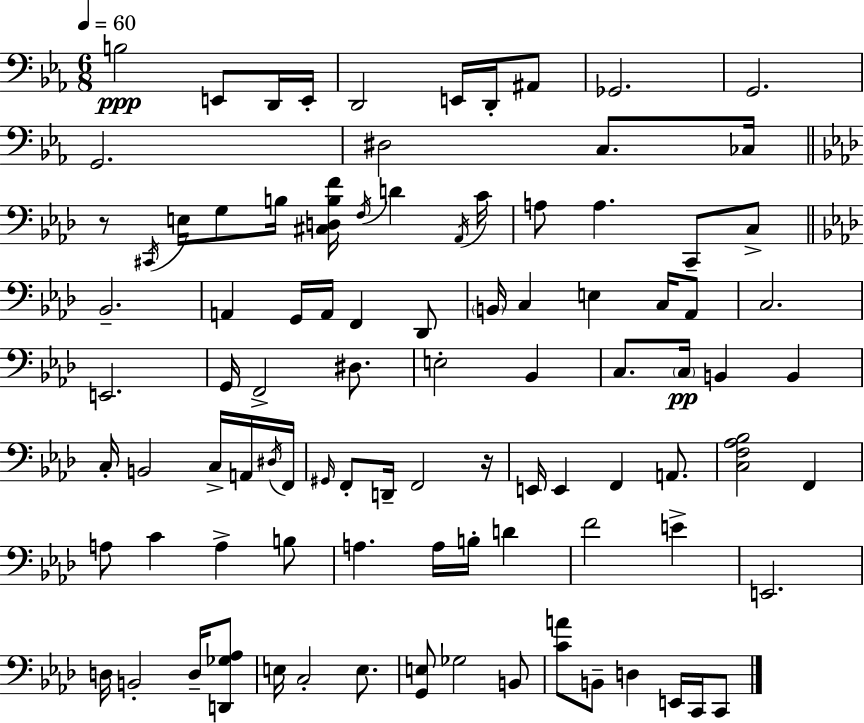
{
  \clef bass
  \numericTimeSignature
  \time 6/8
  \key ees \major
  \tempo 4 = 60
  b2\ppp e,8 d,16 e,16-. | d,2 e,16 d,16-. ais,8 | ges,2. | g,2. | \break g,2. | dis2 c8. ces16 | \bar "||" \break \key aes \major r8 \acciaccatura { cis,16 } e16 g8 b16 <cis d b f'>16 \acciaccatura { f16 } d'4 \acciaccatura { aes,16 } c'16 | a8 a4. c,8-- c8-> | \bar "||" \break \key aes \major bes,2.-- | a,4 g,16 a,16 f,4 des,8 | \parenthesize b,16 c4 e4 c16 aes,8 | c2. | \break e,2. | g,16 f,2-> dis8. | e2-. bes,4 | c8. \parenthesize c16\pp b,4 b,4 | \break c16-. b,2 c16-> a,16 \acciaccatura { dis16 } f,16 | \grace { gis,16 } f,8-. d,16-- f,2 r16 | e,16 e,4 f,4 a,8. | <c f aes bes>2 f,4 | \break a8 c'4 a4-> b8 | a4. a16 b16-. d'4 | f'2 e'4-> | e,2. | \break d16 b,2-. d16-- <d, ges aes>8 | e16 c2-. e8. | <g, e>8 ges2 b,8 | <c' a'>8 b,8-- d4 e,16 c,16 c,8 | \break \bar "|."
}